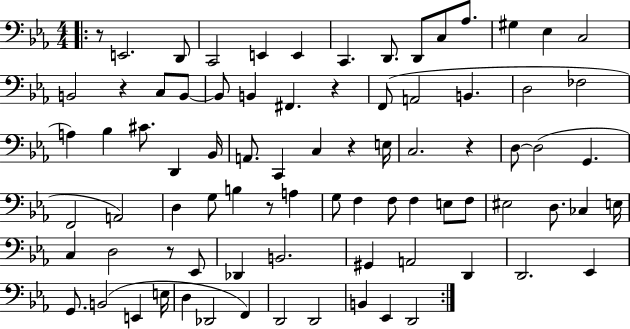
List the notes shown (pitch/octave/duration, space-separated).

R/e E2/h. D2/e C2/h E2/q E2/q C2/q. D2/e. D2/e C3/e Ab3/e. G#3/q Eb3/q C3/h B2/h R/q C3/e B2/e B2/e B2/q F#2/q. R/q F2/e A2/h B2/q. D3/h Fb3/h A3/q Bb3/q C#4/e. D2/q Bb2/s A2/e. C2/q C3/q R/q E3/s C3/h. R/q D3/e D3/h G2/q. F2/h A2/h D3/q G3/e B3/q R/e A3/q G3/e F3/q F3/e F3/q E3/e F3/e E#3/h D3/e. Cb3/q E3/s C3/q D3/h R/e Eb2/e Db2/q B2/h. G#2/q A2/h D2/q D2/h. Eb2/q G2/e. B2/h E2/q E3/s D3/q Db2/h F2/q D2/h D2/h B2/q Eb2/q D2/h